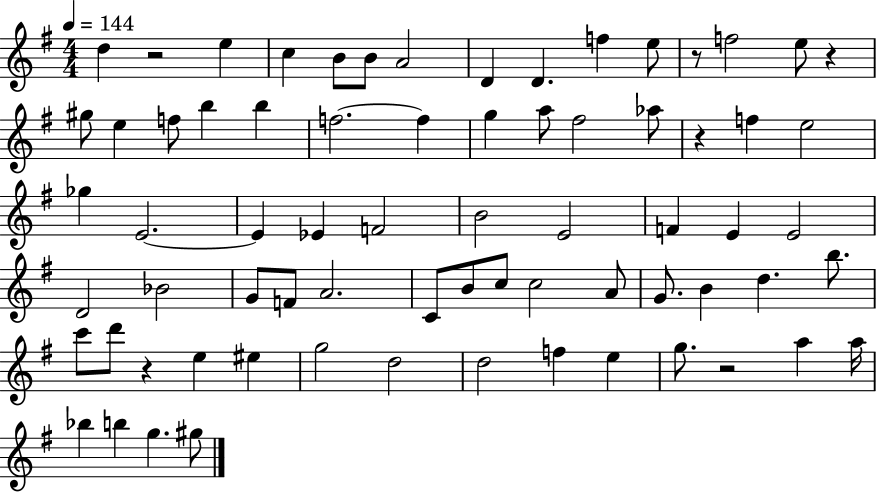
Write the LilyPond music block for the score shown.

{
  \clef treble
  \numericTimeSignature
  \time 4/4
  \key g \major
  \tempo 4 = 144
  d''4 r2 e''4 | c''4 b'8 b'8 a'2 | d'4 d'4. f''4 e''8 | r8 f''2 e''8 r4 | \break gis''8 e''4 f''8 b''4 b''4 | f''2.~ f''4 | g''4 a''8 fis''2 aes''8 | r4 f''4 e''2 | \break ges''4 e'2.~ | e'4 ees'4 f'2 | b'2 e'2 | f'4 e'4 e'2 | \break d'2 bes'2 | g'8 f'8 a'2. | c'8 b'8 c''8 c''2 a'8 | g'8. b'4 d''4. b''8. | \break c'''8 d'''8 r4 e''4 eis''4 | g''2 d''2 | d''2 f''4 e''4 | g''8. r2 a''4 a''16 | \break bes''4 b''4 g''4. gis''8 | \bar "|."
}